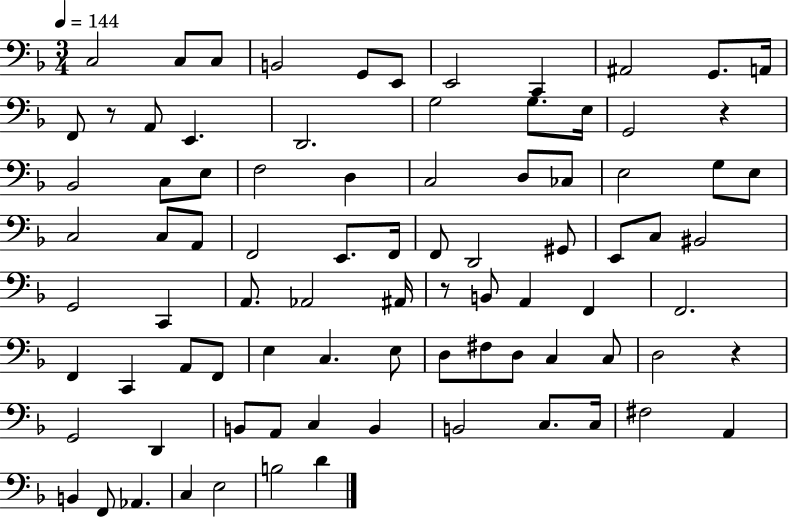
X:1
T:
M:3/4
L:1/8
Q:1/4=144
K:F clef=bass
C,4 C, C, | =B,,4 G,, E,, | E,,4 C,,2 | ^A,,4 G,,3/2 =A,,/2 |
F,, z A,, E,,3 | D,,6 | G,4 G,3/2 E,/2 | G,,4 z2 |
B,,4 C, E, | F,4 D,2 | C,4 D, _C, | E,4 G, E, |
C,4 C, A,, | F,,4 E,,3/2 F,,/2 | F,, D,,4 ^G,, | E,, C, ^B,,4 |
G,,4 C,,2 | A,,3/2 _A,,4 ^A,,/2 | z =B,, A,,2 F,,2 | F,,6 |
F,,2 C,,2 A,, F,, | E,2 C,3 E, | D, ^F, D, C,2 C, | D,4 z2 |
G,,4 D,,2 | =B,, A,, C,2 =B,,2 | =B,,4 C,3/2 C,/2 | ^F,4 A,,2 |
=B,,2 F,, _A,,3 | C,2 E,4 | =B,4 D2 |]